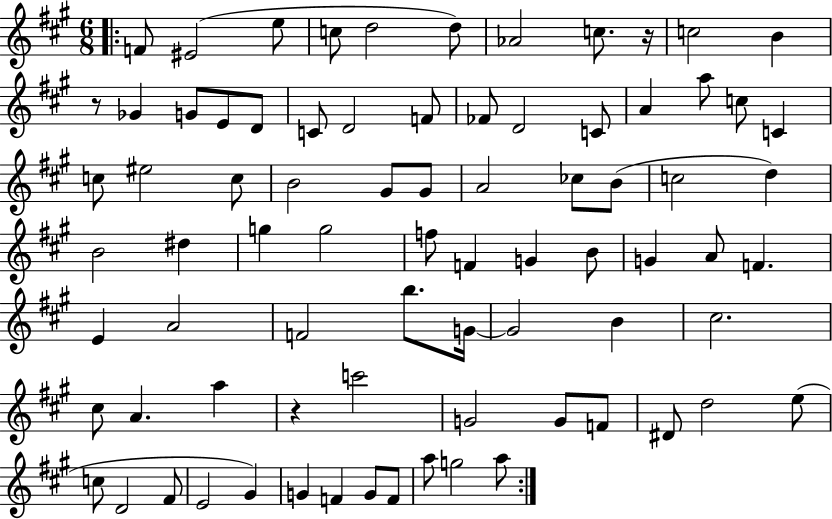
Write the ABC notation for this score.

X:1
T:
M:6/8
L:1/8
K:A
|: =F (^E4 =e | =c d4 d) | _A4 =c3/2 z/2 | =c4 B2 |
z _G2 =G E D | =C D4 =F | _F D4 =C | A2 a =c =C2 |
=c ^e4 =c | B4 G G | A4 _c (B | =c4 d2) |
B4 ^d2 | =g2 =g4 | =f =F2 =G2 B | =G2 A =F3 |
E2 A4 | =F4 b3/2 =G/2- | =G4 B2 | c6 |
c A3 a2 | z2 =c'4 | =G4 =G =F | ^D =d4 (e |
=c D4 F | E4 G2) | =G2 =F2 =G =F | a =g4 a :|